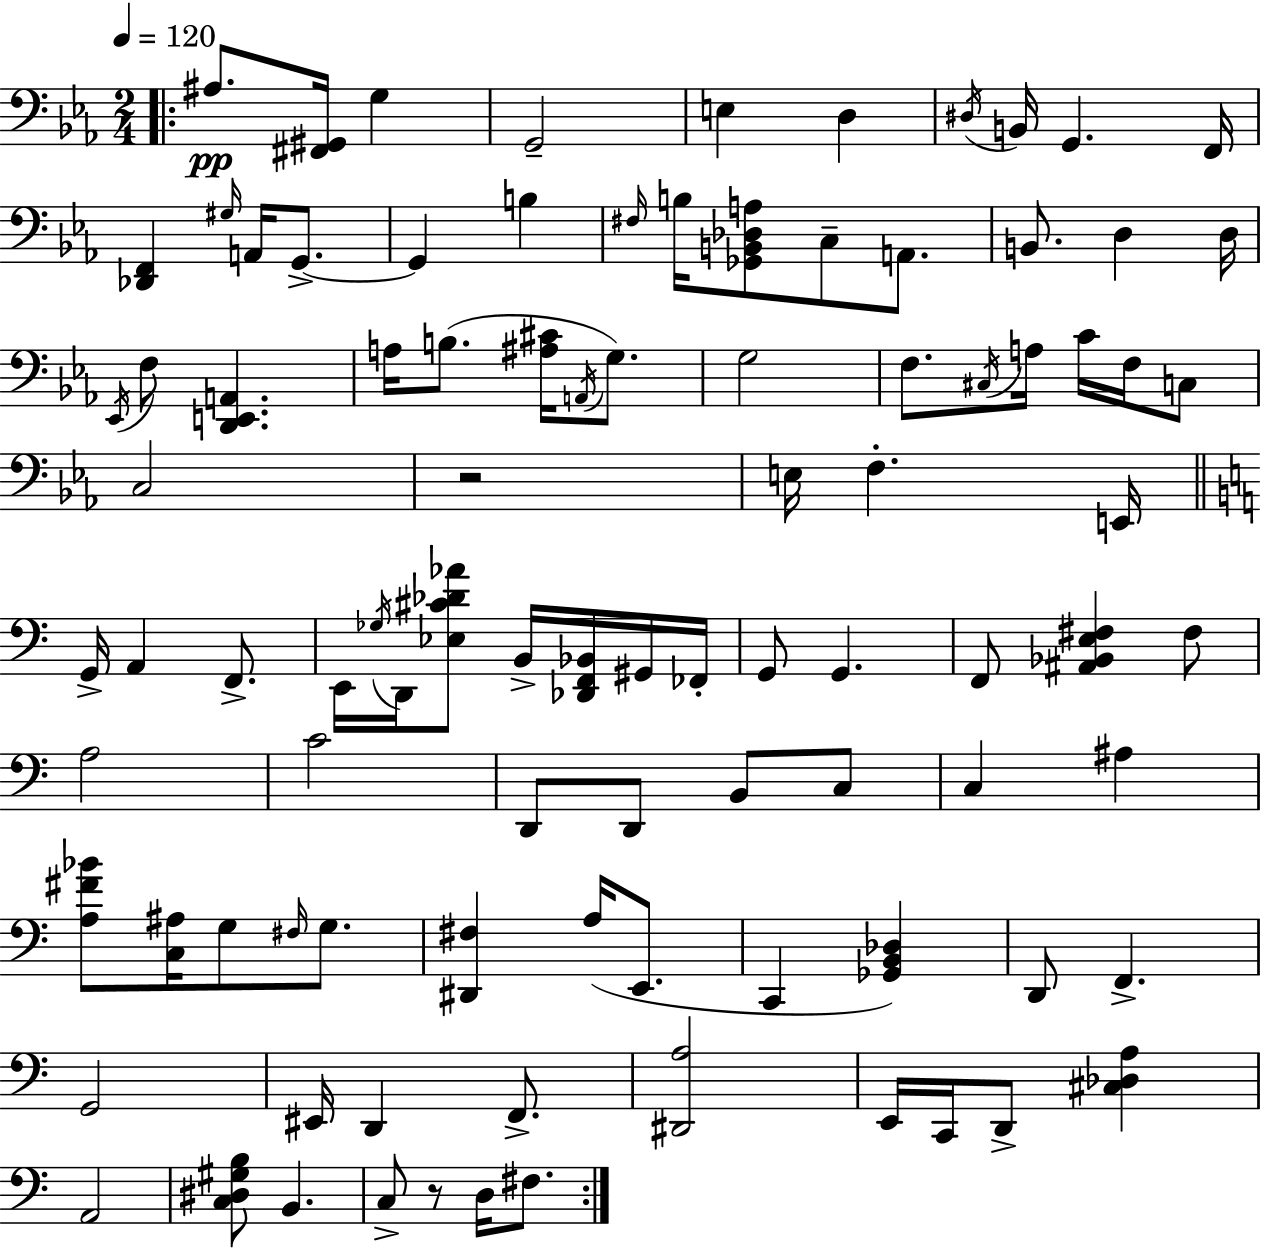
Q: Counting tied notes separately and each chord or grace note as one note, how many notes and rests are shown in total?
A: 96